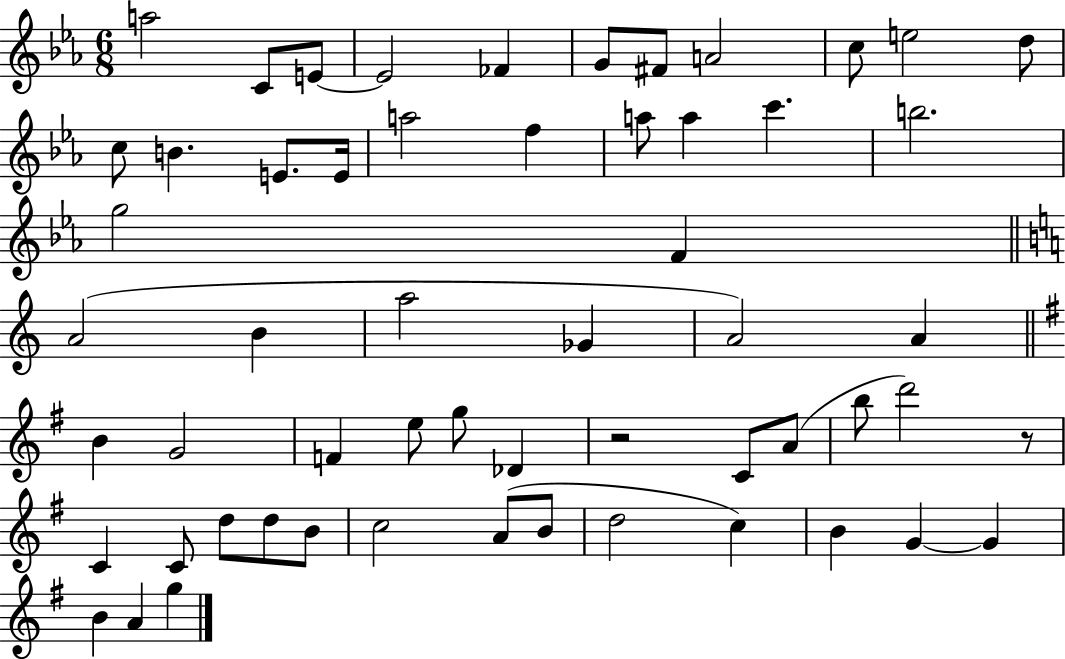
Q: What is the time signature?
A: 6/8